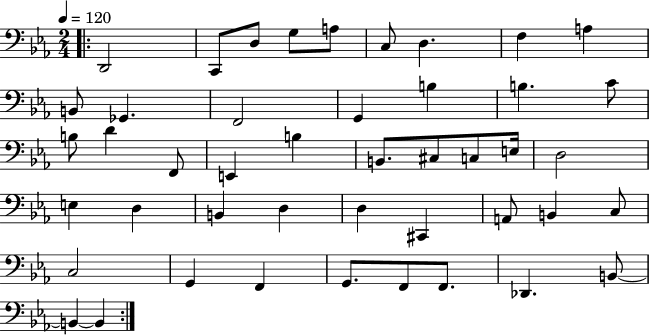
X:1
T:
M:2/4
L:1/8
Q:1/4=120
K:Eb clef=bass
|: D,,4 | C,, D, G, =A, | C, D,3 | F,2 =A,2 |
=B,, _G,,3 | F,,4 | G,,2 =B,2 | =B,3 C |
=B, D2 F,, | =E,,2 =B,2 | =B,,3/2 ^C, =C, =E,/2 | D,4 |
=E,2 D,2 | =B,,2 D,2 | D,2 ^C,,2 | =A,, =B,,2 C, |
C,4 | G,,2 F,,2 | G,,3/2 F,, F,,3/2 | _D,,3 =B,,- |
=B,,2- =B,,2 :|